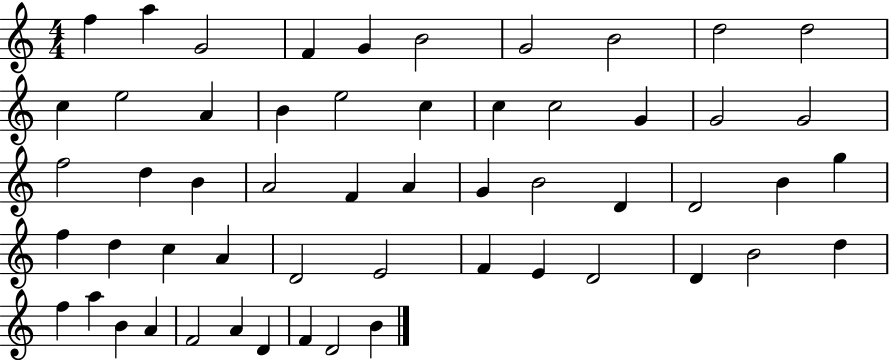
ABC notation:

X:1
T:
M:4/4
L:1/8
K:C
f2 a2 G4 | F2 G2 B4 | G4 B4 | d4 d4 |
c2 e4 A2 | B2 e4 c2 | c2 c4 G2 | G4 G4 |
f4 d2 B2 | A4 F2 A2 | G2 B4 D2 | D4 B2 g2 |
f2 d2 c2 A2 | D4 E4 | F2 E2 D4 | D2 B4 d2 |
f2 a2 B2 A2 | F4 A2 D2 | F2 D4 B2 |]